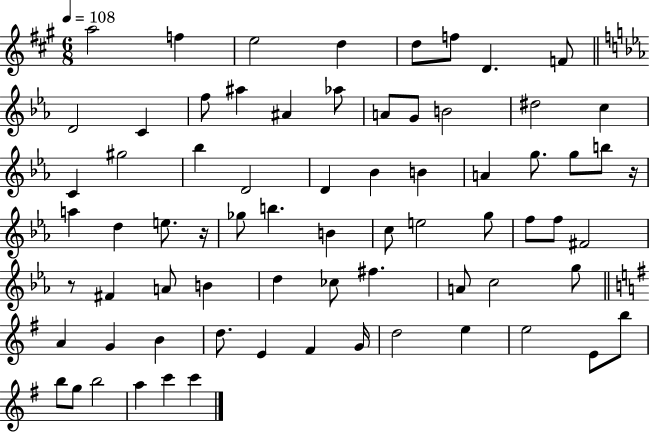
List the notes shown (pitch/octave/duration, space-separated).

A5/h F5/q E5/h D5/q D5/e F5/e D4/q. F4/e D4/h C4/q F5/e A#5/q A#4/q Ab5/e A4/e G4/e B4/h D#5/h C5/q C4/q G#5/h Bb5/q D4/h D4/q Bb4/q B4/q A4/q G5/e. G5/e B5/e R/s A5/q D5/q E5/e. R/s Gb5/e B5/q. B4/q C5/e E5/h G5/e F5/e F5/e F#4/h R/e F#4/q A4/e B4/q D5/q Cb5/e F#5/q. A4/e C5/h G5/e A4/q G4/q B4/q D5/e. E4/q F#4/q G4/s D5/h E5/q E5/h E4/e B5/e B5/e G5/e B5/h A5/q C6/q C6/q